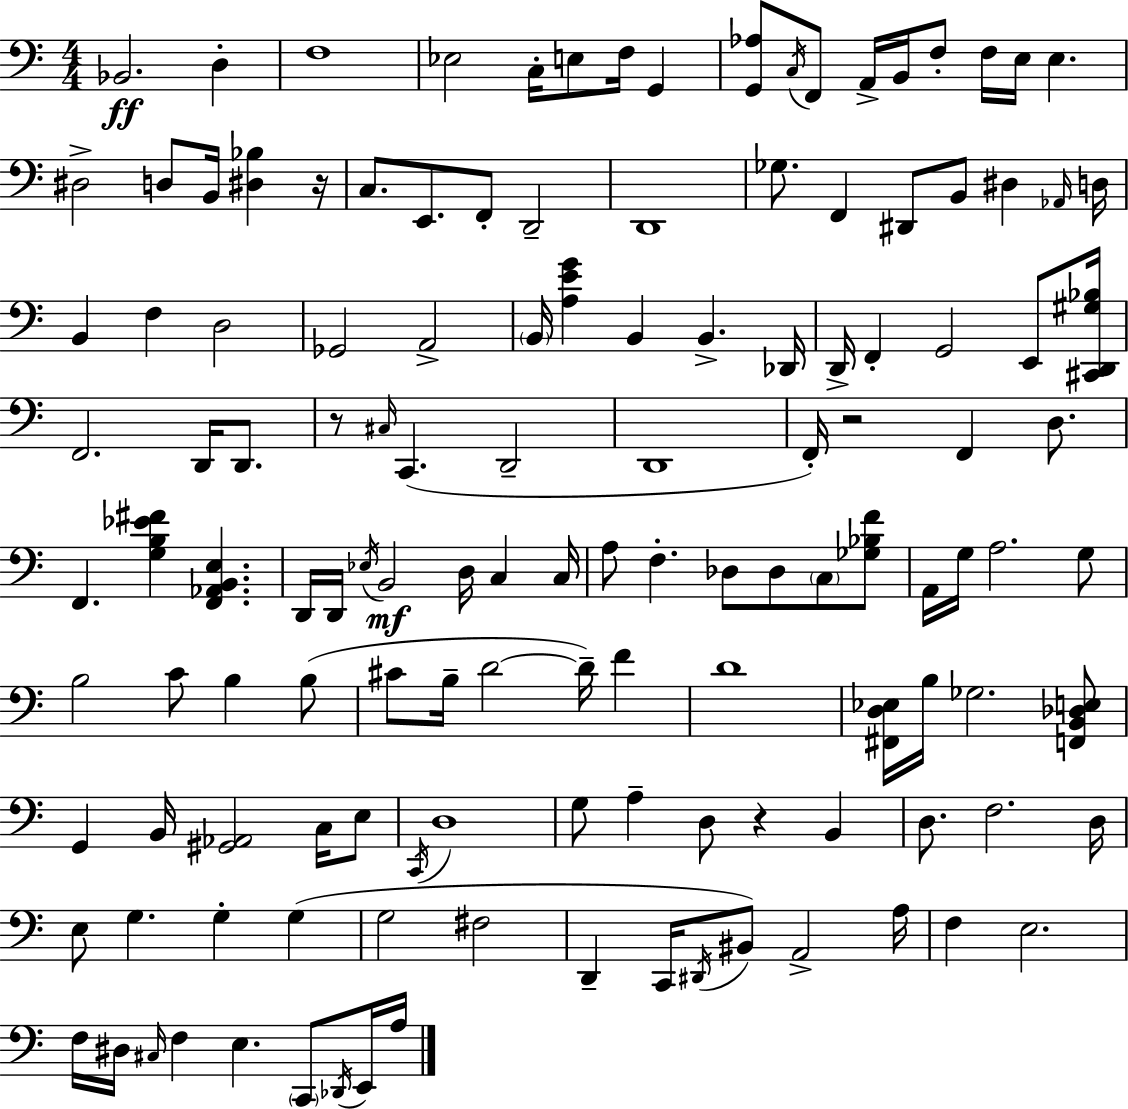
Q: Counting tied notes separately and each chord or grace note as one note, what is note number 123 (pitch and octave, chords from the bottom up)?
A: C#3